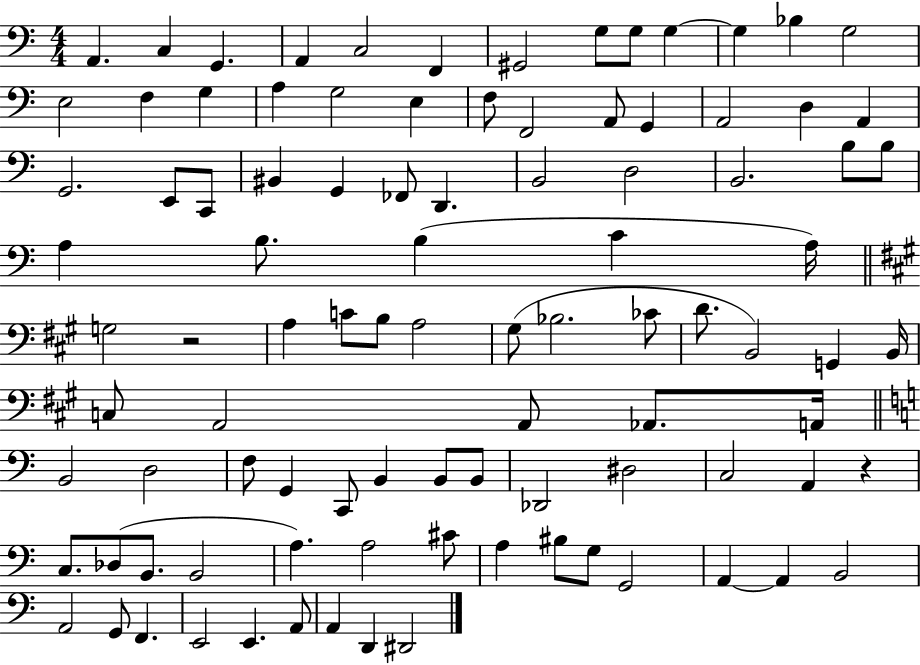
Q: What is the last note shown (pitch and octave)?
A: D#2